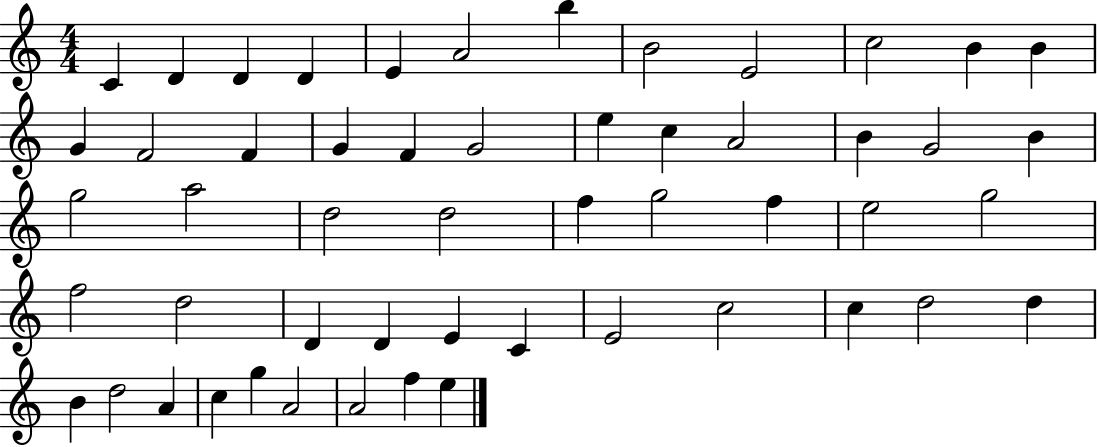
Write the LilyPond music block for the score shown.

{
  \clef treble
  \numericTimeSignature
  \time 4/4
  \key c \major
  c'4 d'4 d'4 d'4 | e'4 a'2 b''4 | b'2 e'2 | c''2 b'4 b'4 | \break g'4 f'2 f'4 | g'4 f'4 g'2 | e''4 c''4 a'2 | b'4 g'2 b'4 | \break g''2 a''2 | d''2 d''2 | f''4 g''2 f''4 | e''2 g''2 | \break f''2 d''2 | d'4 d'4 e'4 c'4 | e'2 c''2 | c''4 d''2 d''4 | \break b'4 d''2 a'4 | c''4 g''4 a'2 | a'2 f''4 e''4 | \bar "|."
}